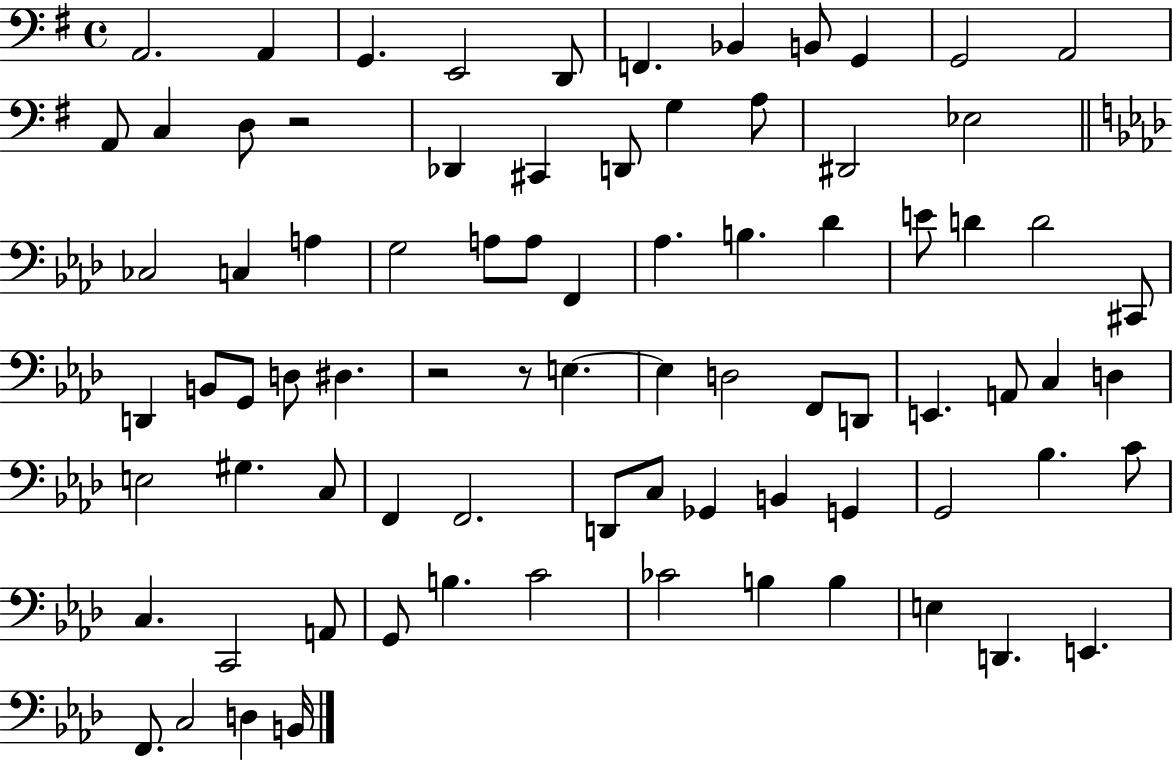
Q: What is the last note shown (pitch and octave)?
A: B2